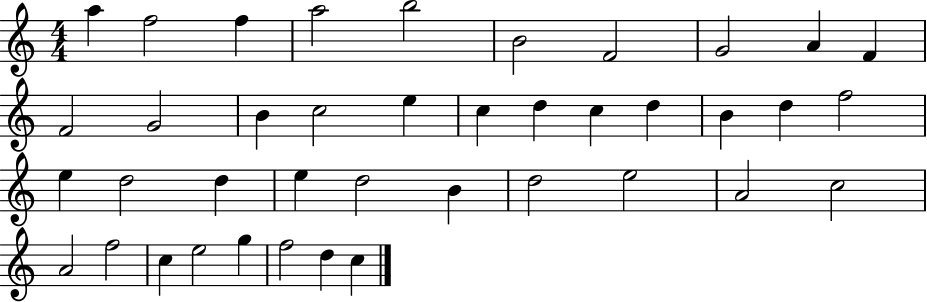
A5/q F5/h F5/q A5/h B5/h B4/h F4/h G4/h A4/q F4/q F4/h G4/h B4/q C5/h E5/q C5/q D5/q C5/q D5/q B4/q D5/q F5/h E5/q D5/h D5/q E5/q D5/h B4/q D5/h E5/h A4/h C5/h A4/h F5/h C5/q E5/h G5/q F5/h D5/q C5/q